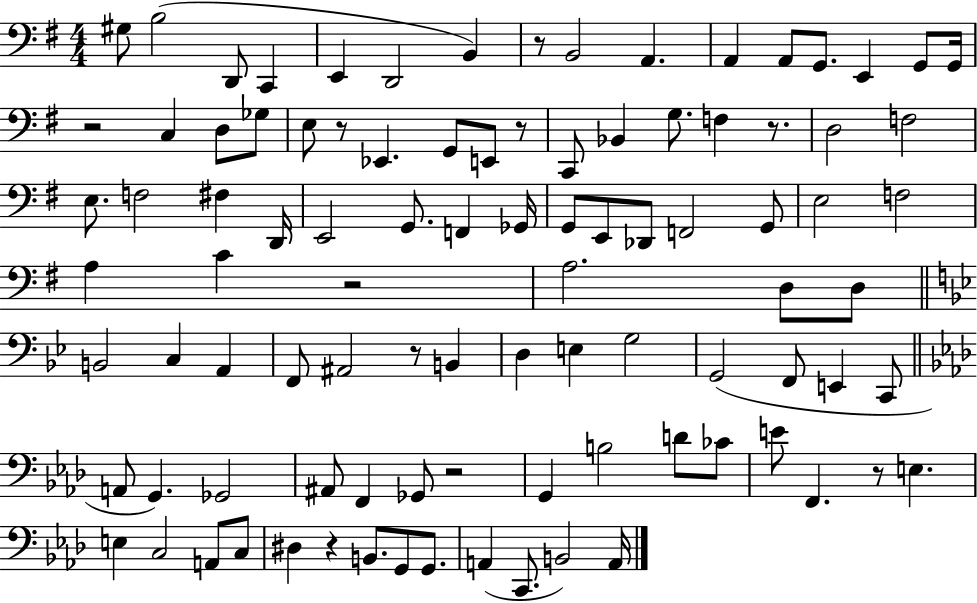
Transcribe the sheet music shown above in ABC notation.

X:1
T:
M:4/4
L:1/8
K:G clef=bass
^G, (B,4 D,, C,,2 | E,,2 D,,4 B,,2) | z B,,4 A,,3 | A,,2 A,, G,,3/2 E,,2 G,, G,,/2 |
z4 C,2 D, _G, | E, z _E,,3 G,, =E,, z | C,, _B,,2 G,3/2 =F,2 z3/2 | D,4 =F,4 |
E,3/2 =F,4 ^F,2 D,,/2 | E,,4 G,,3/2 =F,,2 _G,,/2 | G,, E,, _D,, =F,,4 G,, | E,4 =F,4 |
A,2 C2 z4 | A,6 D, D, ||
K:Bb clef=bass
=B,,4 C,2 A,,2 | F,, ^A,,4 z =B,,2 | D,2 =E,2 G,4 | (G,,4 F,, =E,,2 C,, ||
K:Ab clef=bass
=A,, G,,3) _G,,4 | ^A,, F,,2 _G,, z4 | G,,2 =B,4 =D _C | =E F,,3 z =E,3 |
=E,2 C,4 =A,, C, | ^D,2 z2 =B,,3/2 G,, G,,3/2 | (=A,,2 C,,3/2 =B,,4) =A,,/2 |]